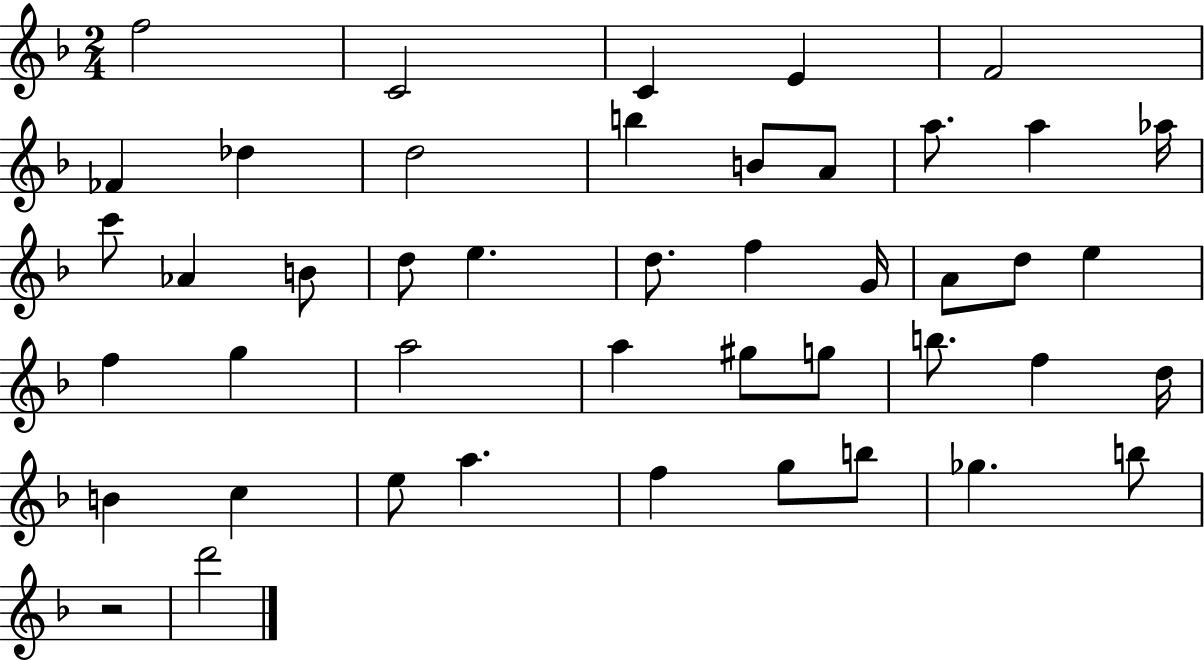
X:1
T:
M:2/4
L:1/8
K:F
f4 | C4 | C2 E2 | F4 |
_F2 _d2 | d4 | =b2 =B A | a3/2 a2 _a/2 |
c' _A2 =B | d e3 | d3/2 f2 G/2 | A d e2 |
f2 g2 | a4 | a2 ^g =g | =b3/2 f2 d/2 |
=B2 c2 | e a3 | f2 g =b | _g3 =b |
z4 | d'4 |]